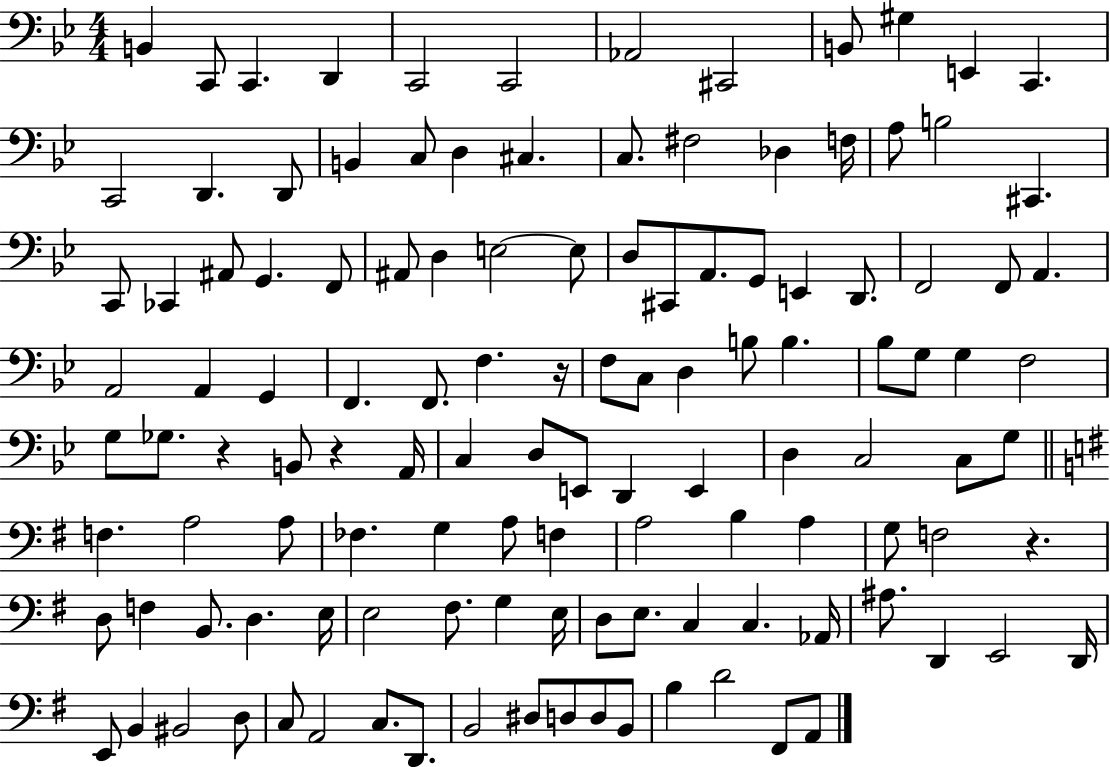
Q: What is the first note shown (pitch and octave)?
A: B2